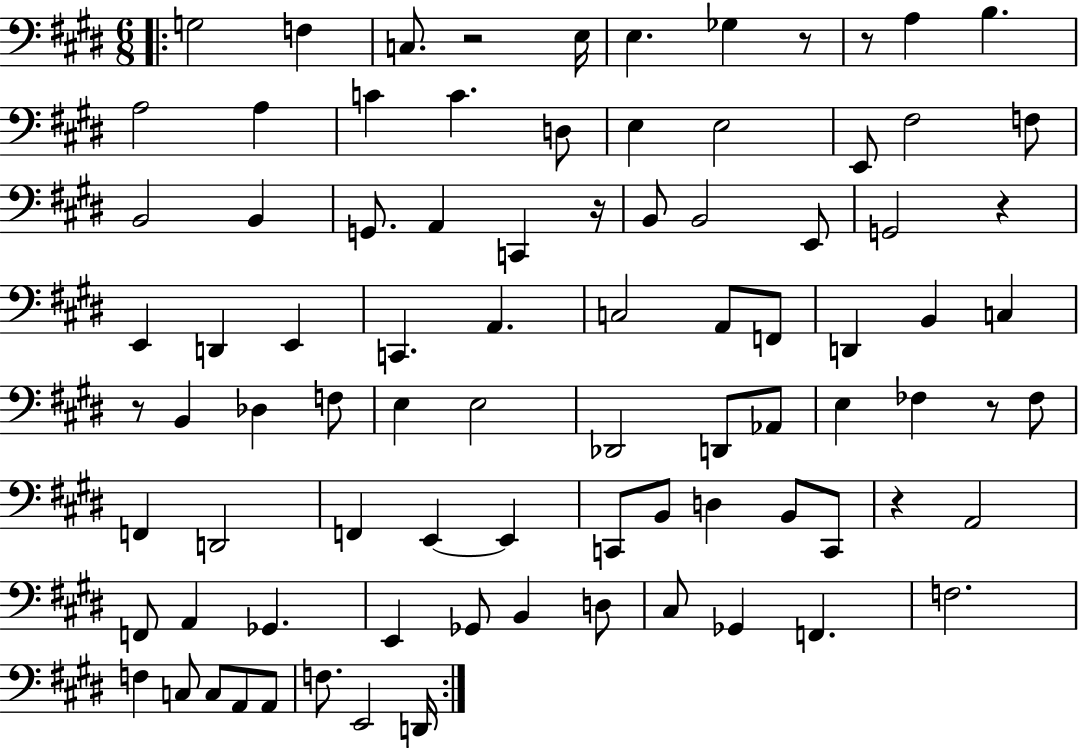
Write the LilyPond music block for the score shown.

{
  \clef bass
  \numericTimeSignature
  \time 6/8
  \key e \major
  \repeat volta 2 { \bar ".|:" g2 f4 | c8. r2 e16 | e4. ges4 r8 | r8 a4 b4. | \break a2 a4 | c'4 c'4. d8 | e4 e2 | e,8 fis2 f8 | \break b,2 b,4 | g,8. a,4 c,4 r16 | b,8 b,2 e,8 | g,2 r4 | \break e,4 d,4 e,4 | c,4. a,4. | c2 a,8 f,8 | d,4 b,4 c4 | \break r8 b,4 des4 f8 | e4 e2 | des,2 d,8 aes,8 | e4 fes4 r8 fes8 | \break f,4 d,2 | f,4 e,4~ e,4 | c,8 b,8 d4 b,8 c,8 | r4 a,2 | \break f,8 a,4 ges,4. | e,4 ges,8 b,4 d8 | cis8 ges,4 f,4. | f2. | \break f4 c8 c8 a,8 a,8 | f8. e,2 d,16 | }
}